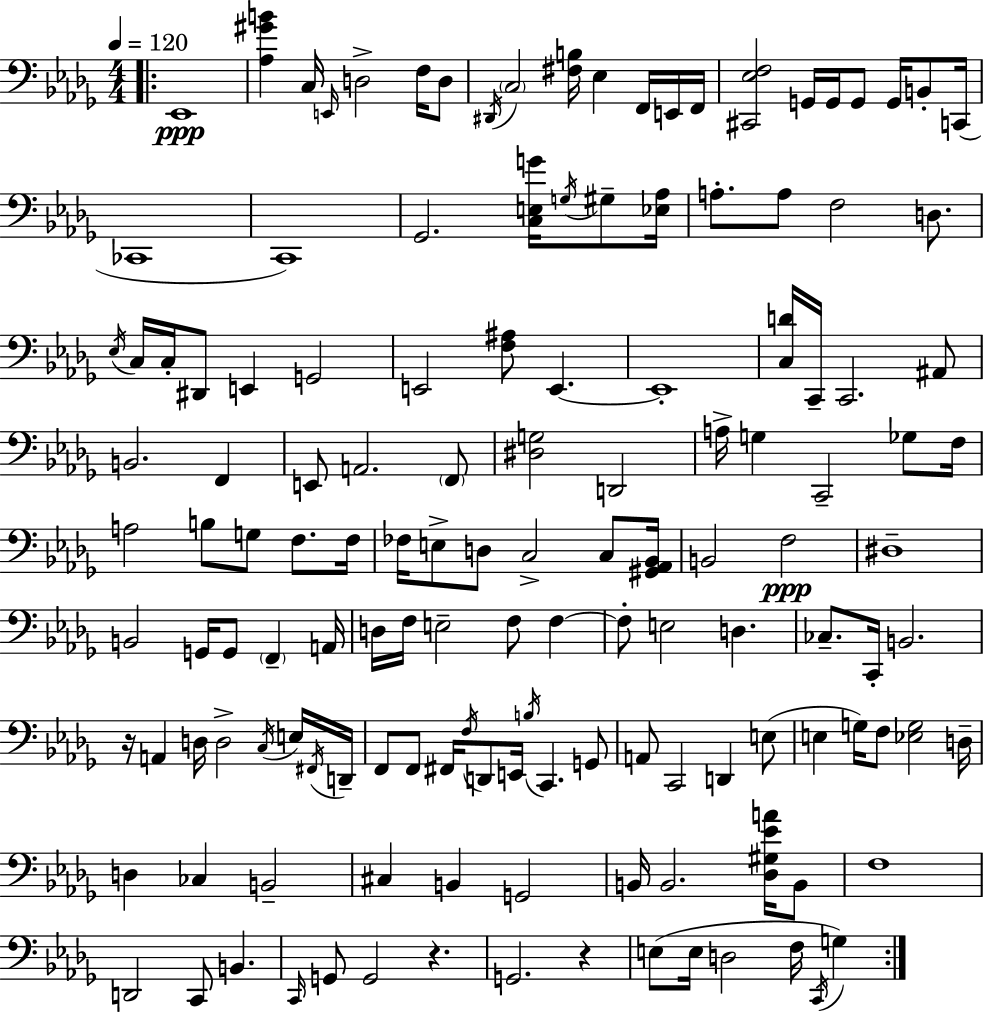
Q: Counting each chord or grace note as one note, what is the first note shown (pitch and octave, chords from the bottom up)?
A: Eb2